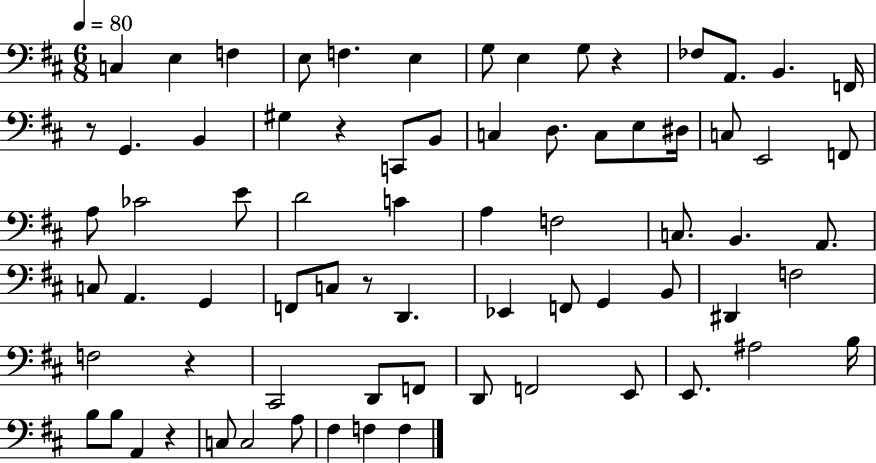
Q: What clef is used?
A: bass